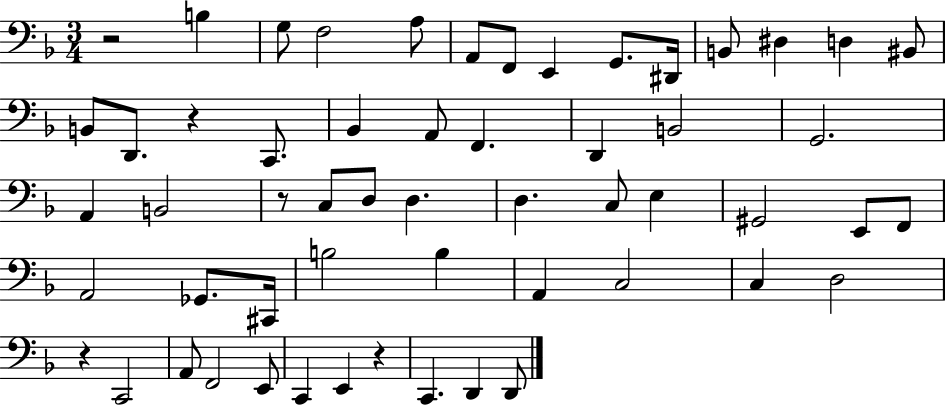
X:1
T:
M:3/4
L:1/8
K:F clef=bass
z4 =B,2 | G, F,4 A, | A,, F,, E,,2 G,,3/2 ^D,,/2 | =B,, ^D,2 =D,2 ^B,, |
=B,, D,,3/2 z2 C,,3/2 | B,,2 A,, F,,3 | D,,2 =B,,4 | G,,6 |
A,,2 =B,,4 | z C, D, D,3 | D,3 C, E,2 | ^G,,4 E,, F,, |
A,,4 _G,,3/2 ^C,,/2 | =B,4 =B,2 | A,,2 C,4 | C,2 D,4 |
z2 C,,4 | A,, F,,4 E,, | C,,2 E,,2 z2 | C,,3 D,,2 D,, |]